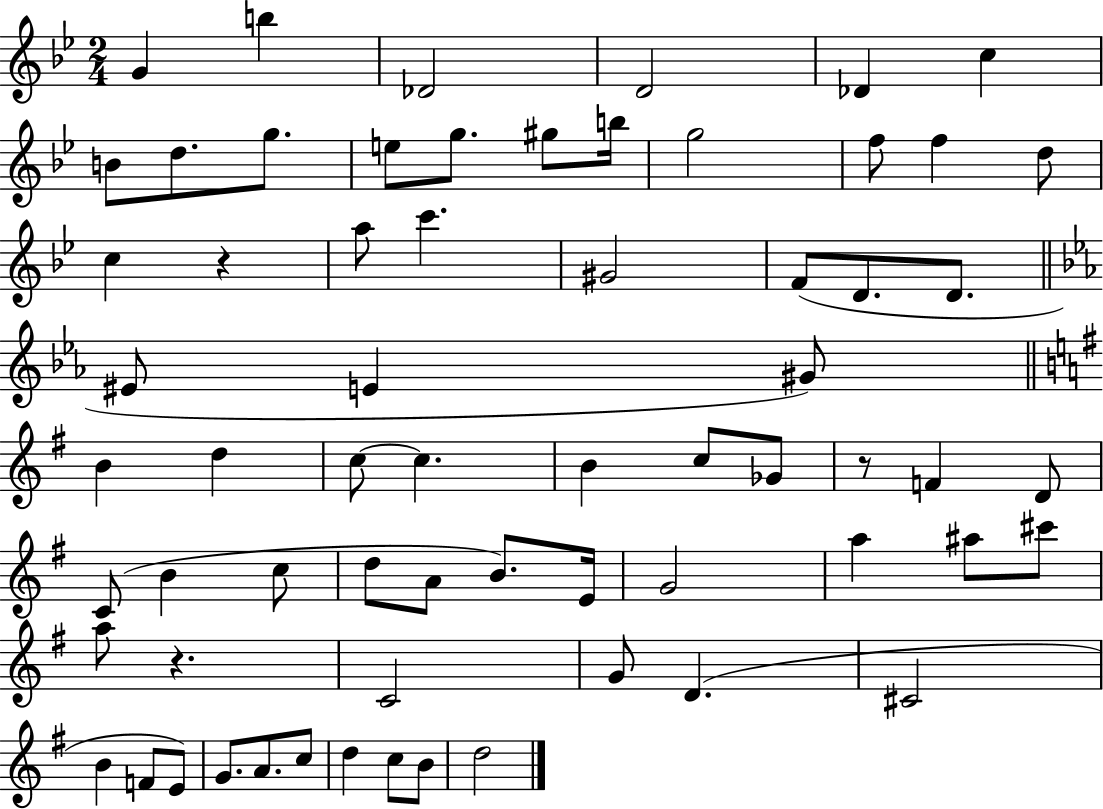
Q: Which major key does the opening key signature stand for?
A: Bb major